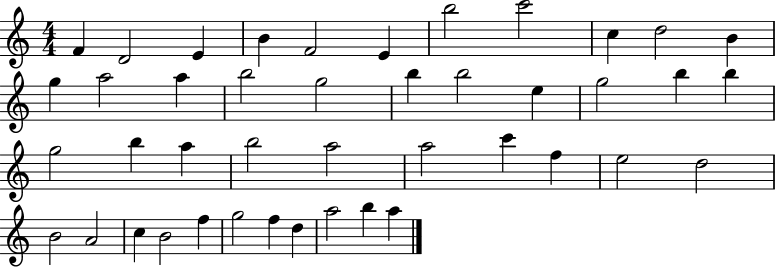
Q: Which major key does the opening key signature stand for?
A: C major